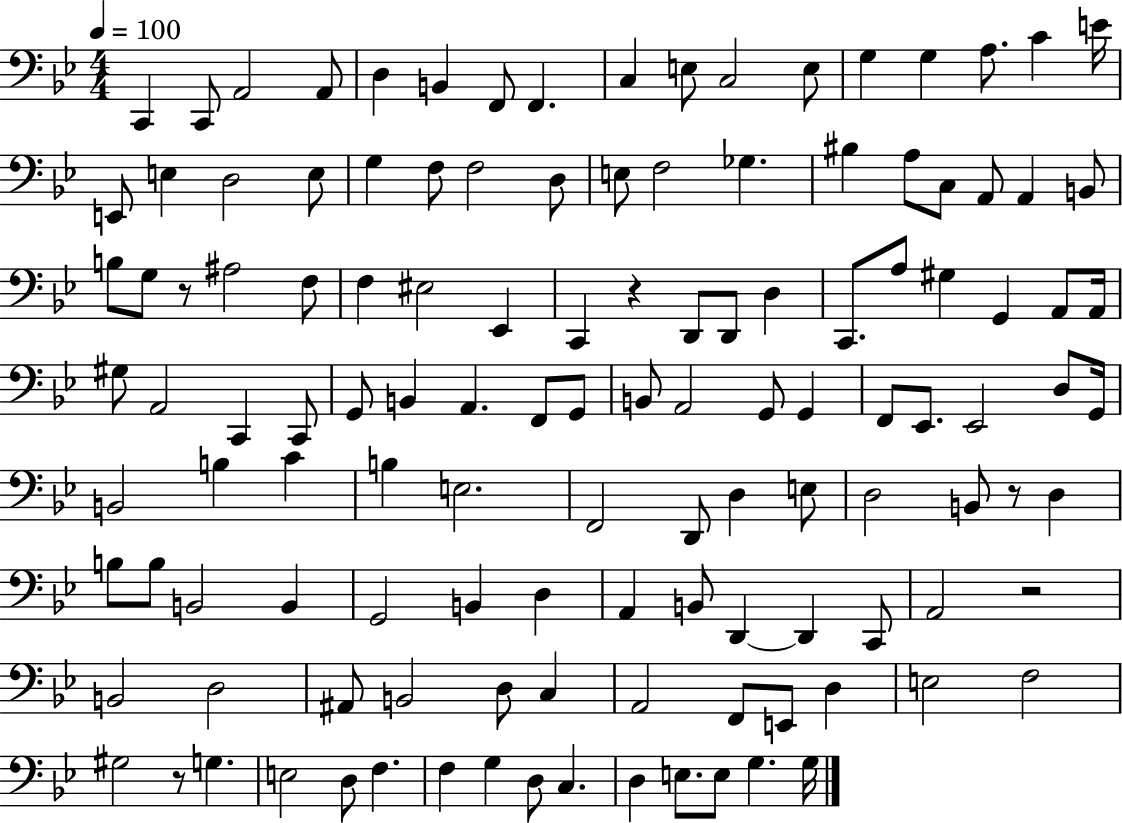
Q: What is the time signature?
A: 4/4